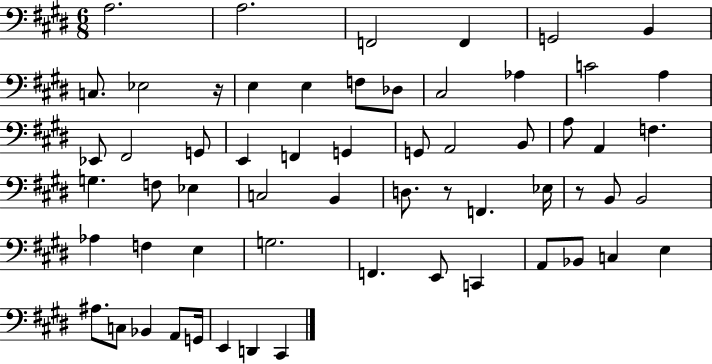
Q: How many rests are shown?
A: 3